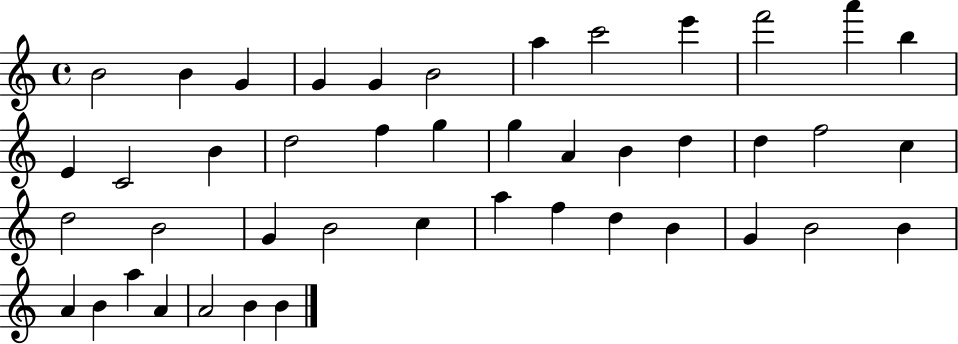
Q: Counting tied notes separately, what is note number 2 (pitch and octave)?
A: B4